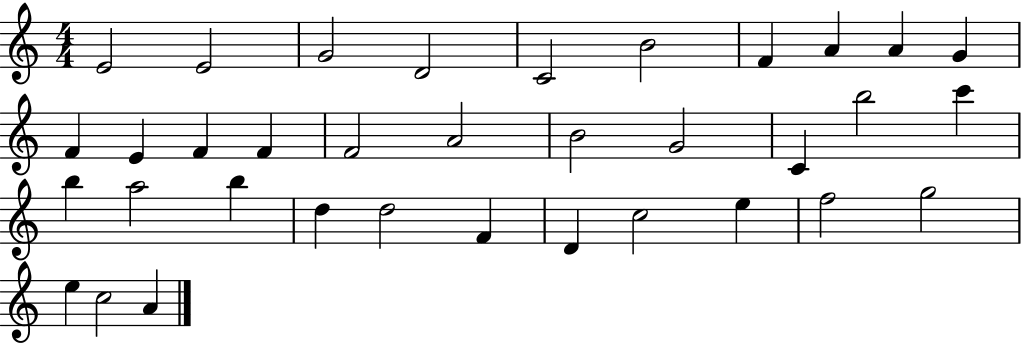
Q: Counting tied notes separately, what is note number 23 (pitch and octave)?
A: A5